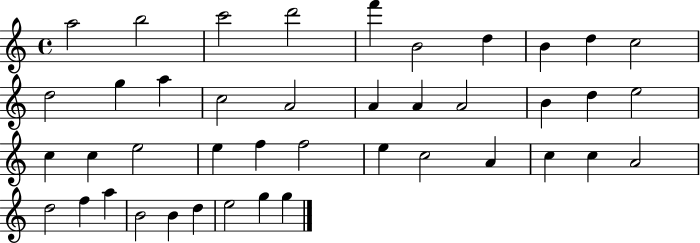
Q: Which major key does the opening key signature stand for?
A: C major